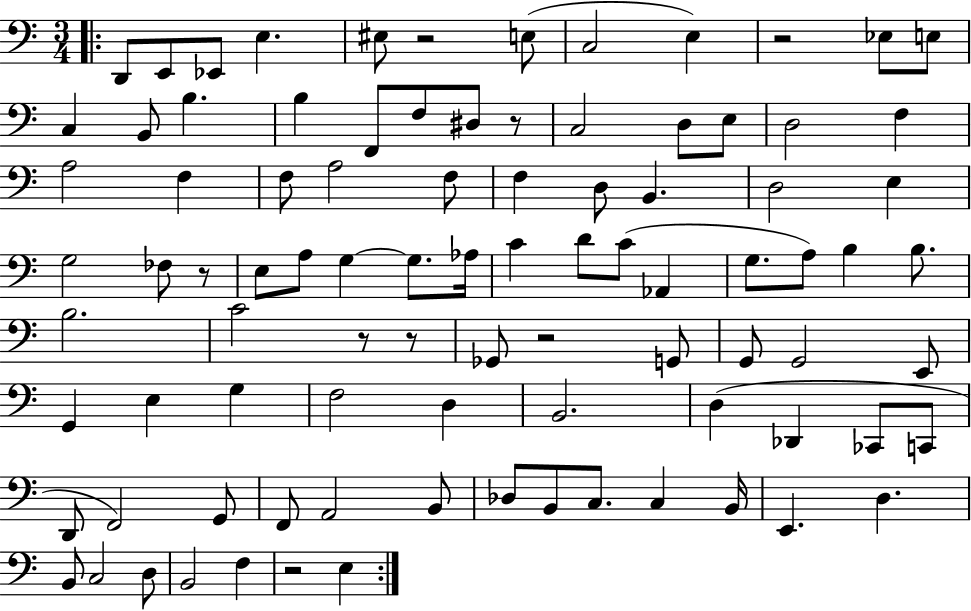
{
  \clef bass
  \numericTimeSignature
  \time 3/4
  \key c \major
  \repeat volta 2 { \bar ".|:" d,8 e,8 ees,8 e4. | eis8 r2 e8( | c2 e4) | r2 ees8 e8 | \break c4 b,8 b4. | b4 f,8 f8 dis8 r8 | c2 d8 e8 | d2 f4 | \break a2 f4 | f8 a2 f8 | f4 d8 b,4. | d2 e4 | \break g2 fes8 r8 | e8 a8 g4~ g8. aes16 | c'4 d'8 c'8( aes,4 | g8. a8) b4 b8. | \break b2. | c'2 r8 r8 | ges,8 r2 g,8 | g,8 g,2 e,8 | \break g,4 e4 g4 | f2 d4 | b,2. | d4( des,4 ces,8 c,8 | \break d,8 f,2) g,8 | f,8 a,2 b,8 | des8 b,8 c8. c4 b,16 | e,4. d4. | \break b,8 c2 d8 | b,2 f4 | r2 e4 | }
}